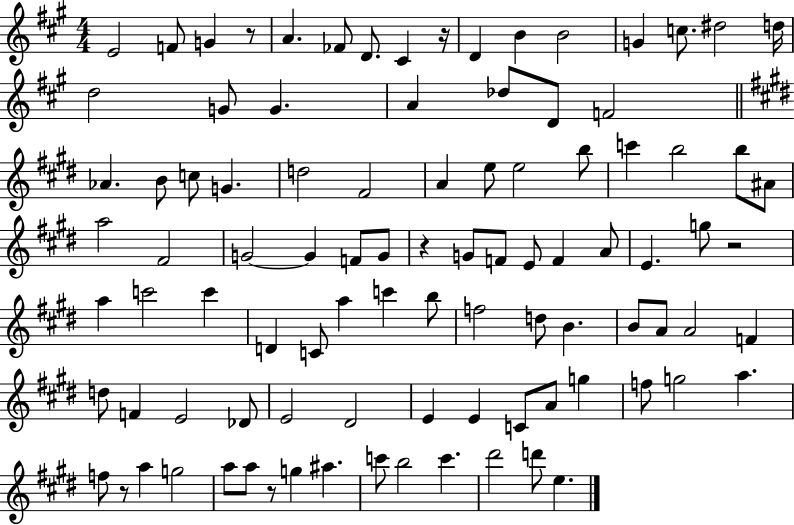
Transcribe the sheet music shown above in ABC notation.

X:1
T:
M:4/4
L:1/8
K:A
E4 =F =G2 z | A3 _F D3/2 C2 z/2 | D2 B2 B4 | =G2 =c3/2 ^d4 =d/2 |
d4 =G =G3 | A2 _d =D =F4 ||
K:E
_A3 B =c =G3 | =d4 F4 | A2 e e4 b | =c'2 b4 b ^A |
a4 F4 | =G4- =G2 =F =G | z2 =G =F E =F2 A | E3 =g z4 |
a2 =c'4 =c'2 | =D2 =C a2 =c'2 b | =f4 =d B3 | B A A4 =F2 |
=d =F2 E4 _D | E4 D4 | E2 E2 =C A =g2 | =f =g4 a3 |
=f z a2 =g4 | a a z =g2 ^a3 | =c' b4 =c'3 | d'4 =d' e3 |]